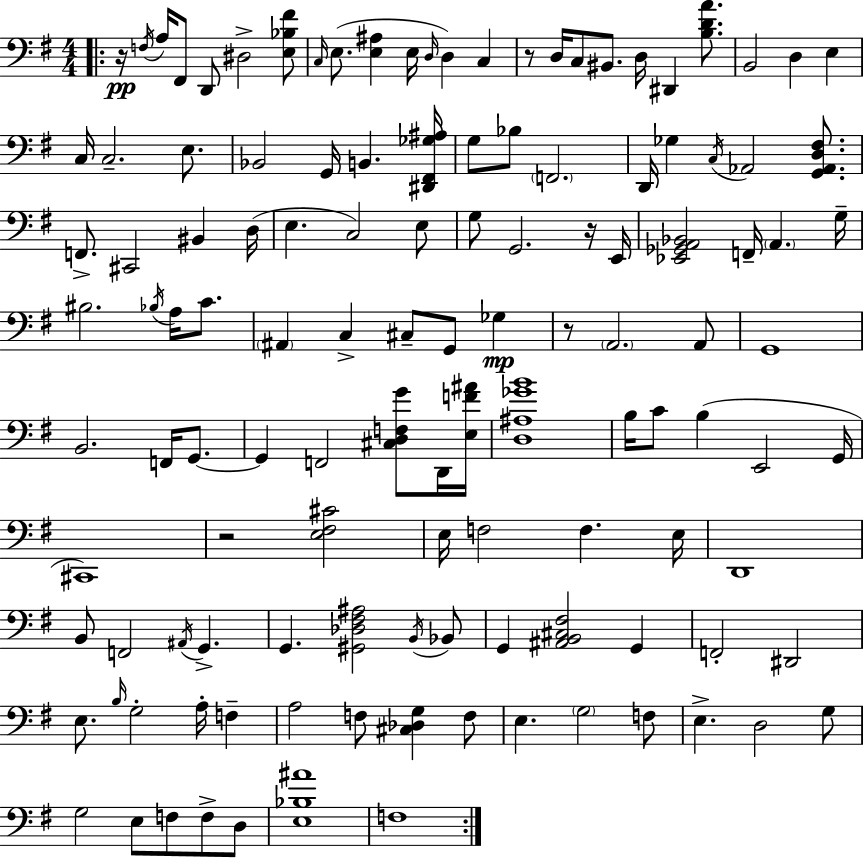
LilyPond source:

{
  \clef bass
  \numericTimeSignature
  \time 4/4
  \key g \major
  \repeat volta 2 { \bar ".|:" r16\pp \acciaccatura { f16 } a16 fis,8 d,8 dis2-> <e bes fis'>8 | \grace { c16 } e8.( <e ais>4 e16 \grace { d16 }) d4 c4 | r8 d16 c8 bis,8. d16 dis,4 <b d' a'>8. | b,2 d4 e4 | \break c16 c2.-- e8. | bes,2 g,16 b,4. <dis, fis, ges ais>16 | g8 bes8 \parenthesize f,2. | d,16 ges4 \acciaccatura { c16 } aes,2 <g, aes, d fis>8. | \break f,8.-> cis,2 bis,4 d16( | e4. c2) e8 | g8 g,2. r16 e,16 | <ees, ges, a, bes,>2 f,16-- \parenthesize a,4. g16-- | \break bis2. \acciaccatura { bes16 } a16 c'8. | \parenthesize ais,4 c4-> cis8-- g,8 ges4\mp | r8 \parenthesize a,2. a,8 | g,1 | \break b,2. f,16 g,8.~ | g,4 f,2 <cis d f g'>8 d,16 <e f' ais'>16 | <d ais ges' b'>1 | b16 c'8 b4( e,2 g,16 | \break cis,1) | r2 <e fis cis'>2 | e16 f2 f4. e16 | d,1 | \break b,8 f,2 \acciaccatura { ais,16 } g,4.-> | g,4. <gis, des fis ais>2 \acciaccatura { b,16 } bes,8 | g,4 <ais, b, cis fis>2 g,4 | f,2-. dis,2 | \break e8. \grace { b16 } g2-. a16-. f4-- | a2 f8 <cis des g>4 f8 | e4. \parenthesize g2 f8 | e4.-> d2 g8 | \break g2 e8 f8 f8-> d8 | <e bes ais'>1 | f1 | }
}